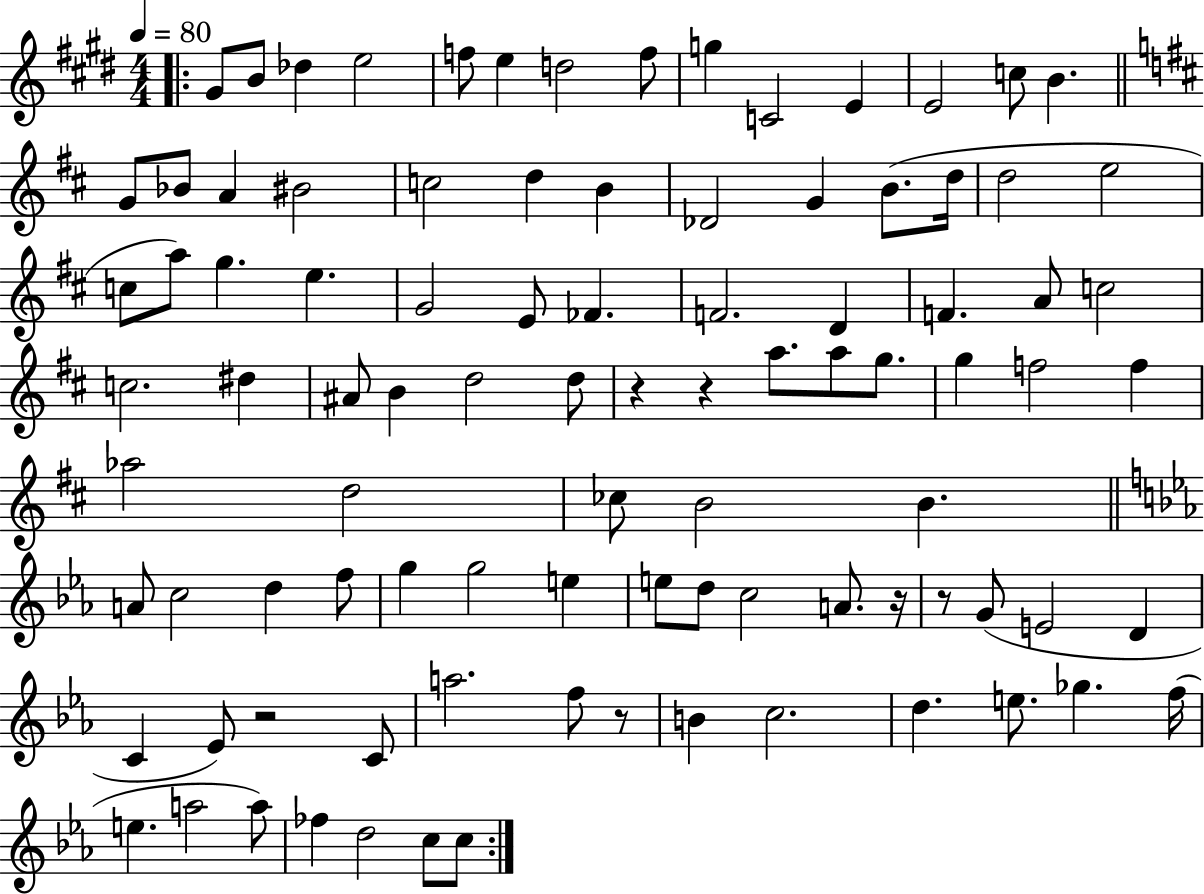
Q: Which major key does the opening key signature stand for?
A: E major